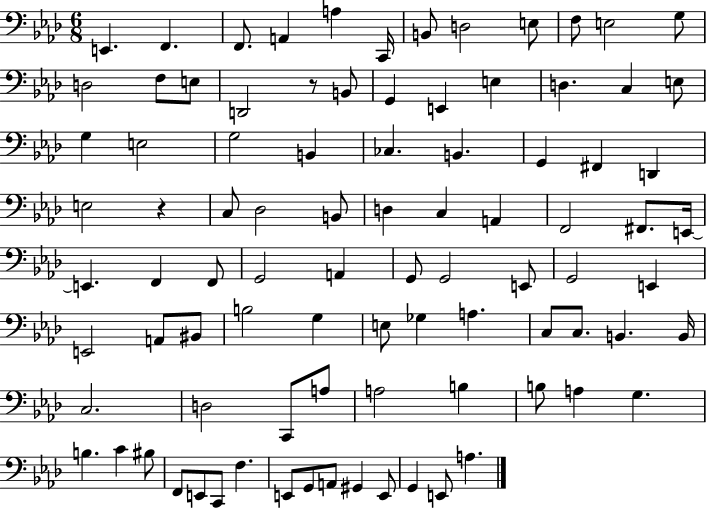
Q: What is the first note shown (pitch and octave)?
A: E2